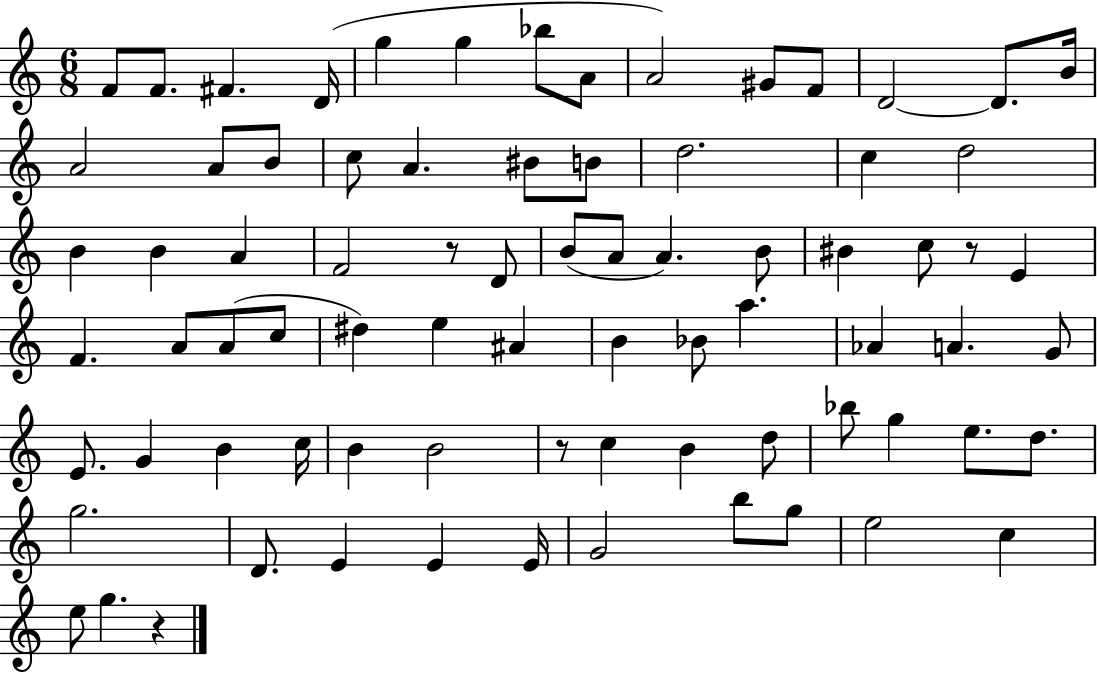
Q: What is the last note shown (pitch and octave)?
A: G5